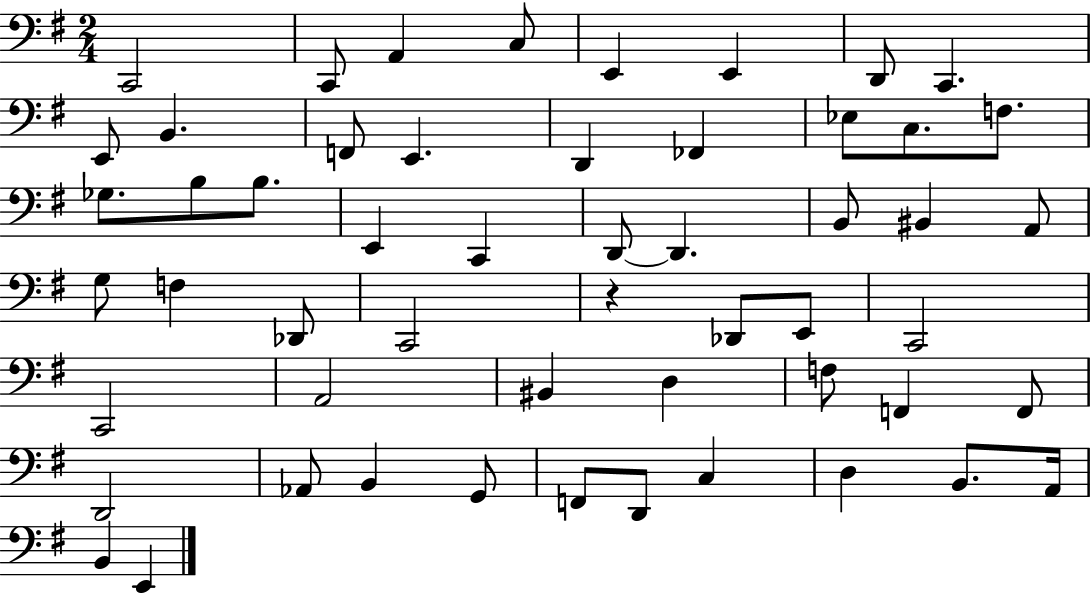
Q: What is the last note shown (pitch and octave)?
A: E2